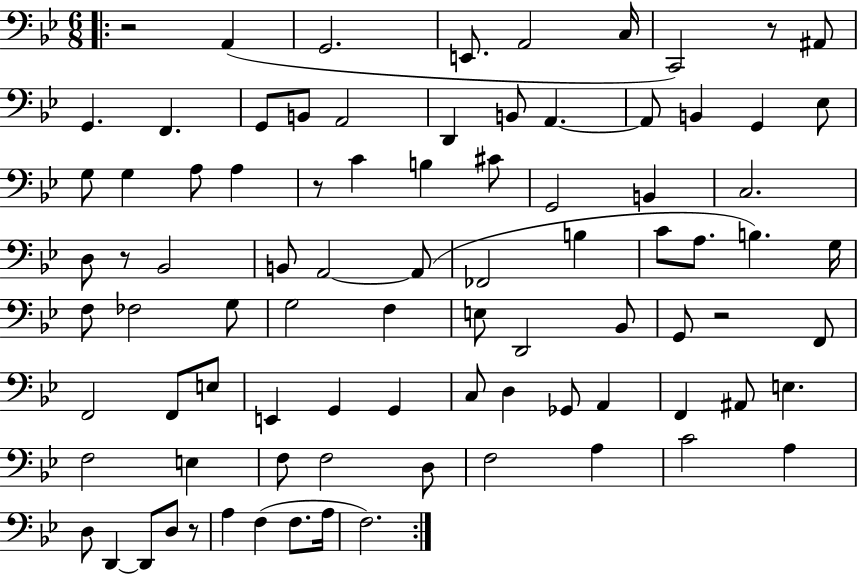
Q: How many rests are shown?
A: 6